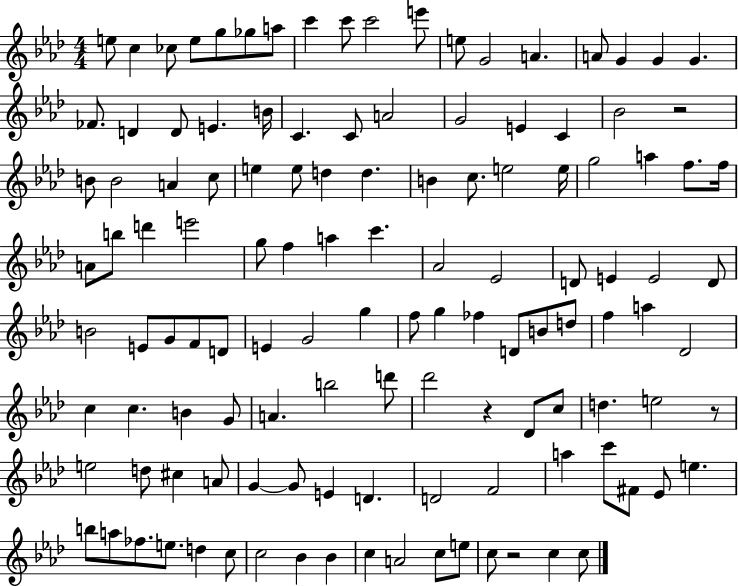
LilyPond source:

{
  \clef treble
  \numericTimeSignature
  \time 4/4
  \key aes \major
  e''8 c''4 ces''8 e''8 g''8 ges''8 a''8 | c'''4 c'''8 c'''2 e'''8 | e''8 g'2 a'4. | a'8 g'4 g'4 g'4. | \break fes'8. d'4 d'8 e'4. b'16 | c'4. c'8 a'2 | g'2 e'4 c'4 | bes'2 r2 | \break b'8 b'2 a'4 c''8 | e''4 e''8 d''4 d''4. | b'4 c''8. e''2 e''16 | g''2 a''4 f''8. f''16 | \break a'8 b''8 d'''4 e'''2 | g''8 f''4 a''4 c'''4. | aes'2 ees'2 | d'8 e'4 e'2 d'8 | \break b'2 e'8 g'8 f'8 d'8 | e'4 g'2 g''4 | f''8 g''4 fes''4 d'8 b'8 d''8 | f''4 a''4 des'2 | \break c''4 c''4. b'4 g'8 | a'4. b''2 d'''8 | des'''2 r4 des'8 c''8 | d''4. e''2 r8 | \break e''2 d''8 cis''4 a'8 | g'4~ g'8 e'4 d'4. | d'2 f'2 | a''4 c'''8 fis'8 ees'8 e''4. | \break b''8 a''8 fes''8. e''8. d''4 c''8 | c''2 bes'4 bes'4 | c''4 a'2 c''8 e''8 | c''8 r2 c''4 c''8 | \break \bar "|."
}